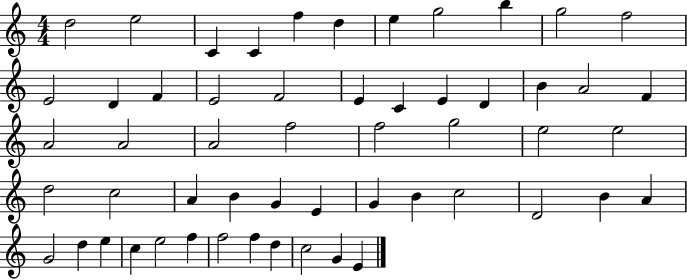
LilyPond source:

{
  \clef treble
  \numericTimeSignature
  \time 4/4
  \key c \major
  d''2 e''2 | c'4 c'4 f''4 d''4 | e''4 g''2 b''4 | g''2 f''2 | \break e'2 d'4 f'4 | e'2 f'2 | e'4 c'4 e'4 d'4 | b'4 a'2 f'4 | \break a'2 a'2 | a'2 f''2 | f''2 g''2 | e''2 e''2 | \break d''2 c''2 | a'4 b'4 g'4 e'4 | g'4 b'4 c''2 | d'2 b'4 a'4 | \break g'2 d''4 e''4 | c''4 e''2 f''4 | f''2 f''4 d''4 | c''2 g'4 e'4 | \break \bar "|."
}